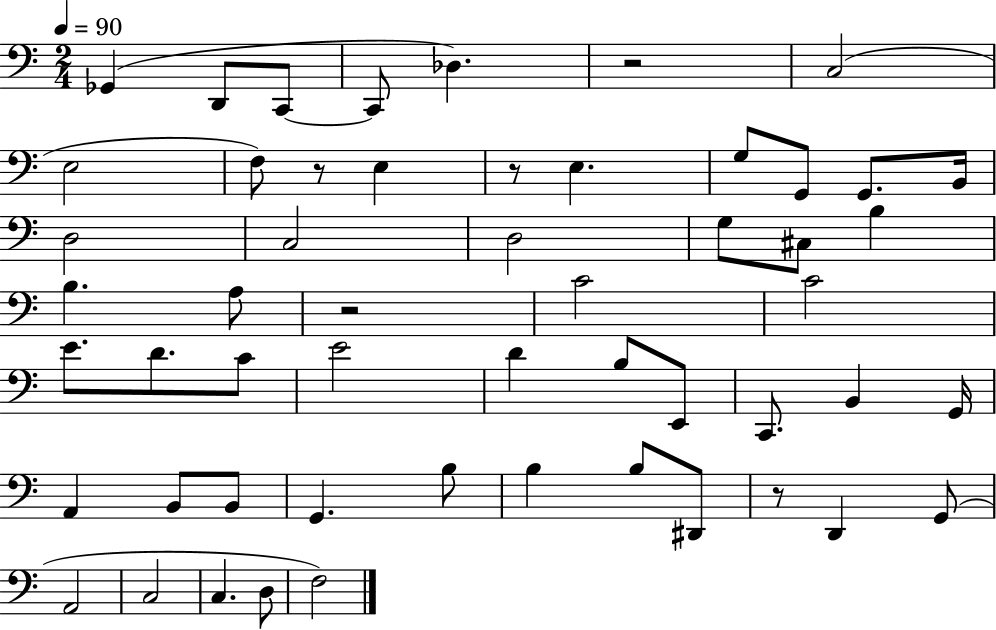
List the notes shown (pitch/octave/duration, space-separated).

Gb2/q D2/e C2/e C2/e Db3/q. R/h C3/h E3/h F3/e R/e E3/q R/e E3/q. G3/e G2/e G2/e. B2/s D3/h C3/h D3/h G3/e C#3/e B3/q B3/q. A3/e R/h C4/h C4/h E4/e. D4/e. C4/e E4/h D4/q B3/e E2/e C2/e. B2/q G2/s A2/q B2/e B2/e G2/q. B3/e B3/q B3/e D#2/e R/e D2/q G2/e A2/h C3/h C3/q. D3/e F3/h